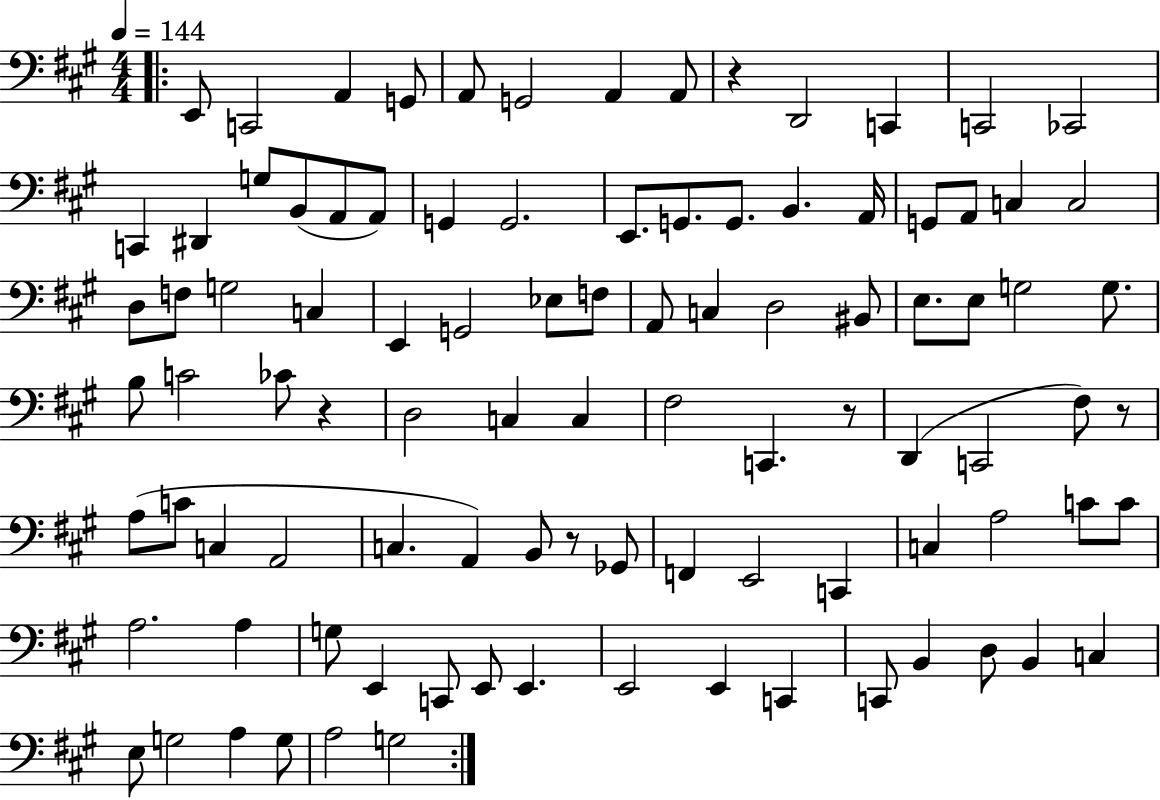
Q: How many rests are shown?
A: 5